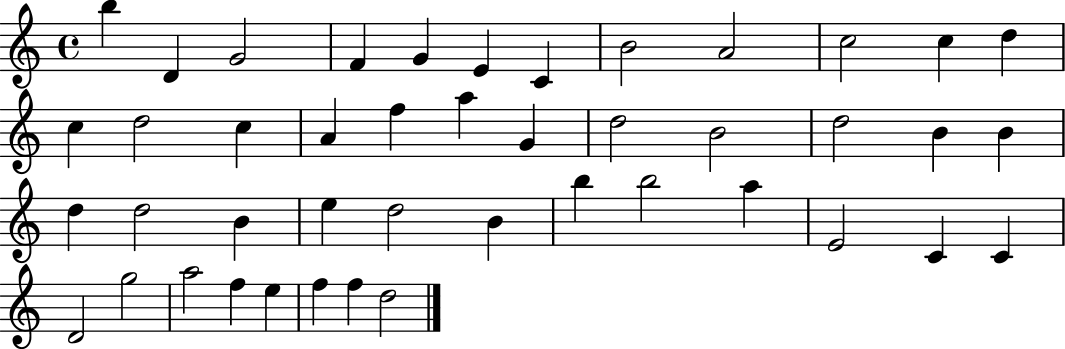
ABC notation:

X:1
T:
M:C
L:1/8
K:C
b2 D2 G4 | F2 G2 E2 C2 | B4 A4 | c4 c2 d2 |
c2 d4 c2 | A2 f2 a2 G2 | d4 B4 | d4 B2 B2 |
d2 d4 B2 | e2 d4 B2 | b2 b4 a2 | E4 C2 C2 |
D4 g4 | a4 f2 e2 | f2 f2 d4 |]